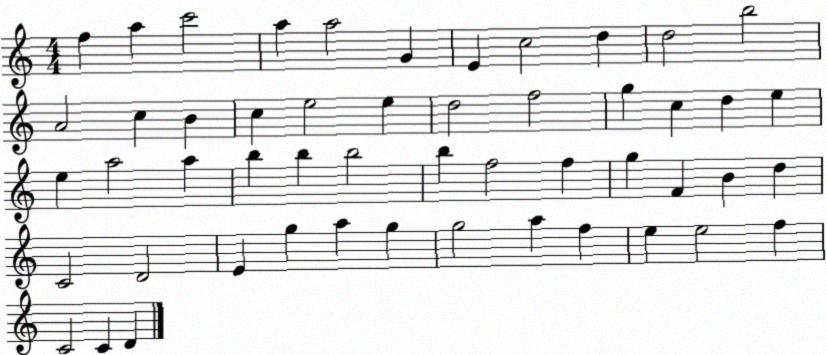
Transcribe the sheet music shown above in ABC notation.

X:1
T:
M:4/4
L:1/8
K:C
f2 a2 c'4 | a2 a4 G2 | E2 c4 d2 | d4 b4 |
A4 c2 B2 | c2 e4 e2 | d4 f4 | g2 c2 d2 e2 |
e2 a4 a2 | b2 b2 b4 | b2 f4 f2 | g2 F2 B2 d2 |
C4 D4 | E2 g2 a2 g2 | g4 a2 f2 | e2 e4 f2 |
C4 C2 D2 |]